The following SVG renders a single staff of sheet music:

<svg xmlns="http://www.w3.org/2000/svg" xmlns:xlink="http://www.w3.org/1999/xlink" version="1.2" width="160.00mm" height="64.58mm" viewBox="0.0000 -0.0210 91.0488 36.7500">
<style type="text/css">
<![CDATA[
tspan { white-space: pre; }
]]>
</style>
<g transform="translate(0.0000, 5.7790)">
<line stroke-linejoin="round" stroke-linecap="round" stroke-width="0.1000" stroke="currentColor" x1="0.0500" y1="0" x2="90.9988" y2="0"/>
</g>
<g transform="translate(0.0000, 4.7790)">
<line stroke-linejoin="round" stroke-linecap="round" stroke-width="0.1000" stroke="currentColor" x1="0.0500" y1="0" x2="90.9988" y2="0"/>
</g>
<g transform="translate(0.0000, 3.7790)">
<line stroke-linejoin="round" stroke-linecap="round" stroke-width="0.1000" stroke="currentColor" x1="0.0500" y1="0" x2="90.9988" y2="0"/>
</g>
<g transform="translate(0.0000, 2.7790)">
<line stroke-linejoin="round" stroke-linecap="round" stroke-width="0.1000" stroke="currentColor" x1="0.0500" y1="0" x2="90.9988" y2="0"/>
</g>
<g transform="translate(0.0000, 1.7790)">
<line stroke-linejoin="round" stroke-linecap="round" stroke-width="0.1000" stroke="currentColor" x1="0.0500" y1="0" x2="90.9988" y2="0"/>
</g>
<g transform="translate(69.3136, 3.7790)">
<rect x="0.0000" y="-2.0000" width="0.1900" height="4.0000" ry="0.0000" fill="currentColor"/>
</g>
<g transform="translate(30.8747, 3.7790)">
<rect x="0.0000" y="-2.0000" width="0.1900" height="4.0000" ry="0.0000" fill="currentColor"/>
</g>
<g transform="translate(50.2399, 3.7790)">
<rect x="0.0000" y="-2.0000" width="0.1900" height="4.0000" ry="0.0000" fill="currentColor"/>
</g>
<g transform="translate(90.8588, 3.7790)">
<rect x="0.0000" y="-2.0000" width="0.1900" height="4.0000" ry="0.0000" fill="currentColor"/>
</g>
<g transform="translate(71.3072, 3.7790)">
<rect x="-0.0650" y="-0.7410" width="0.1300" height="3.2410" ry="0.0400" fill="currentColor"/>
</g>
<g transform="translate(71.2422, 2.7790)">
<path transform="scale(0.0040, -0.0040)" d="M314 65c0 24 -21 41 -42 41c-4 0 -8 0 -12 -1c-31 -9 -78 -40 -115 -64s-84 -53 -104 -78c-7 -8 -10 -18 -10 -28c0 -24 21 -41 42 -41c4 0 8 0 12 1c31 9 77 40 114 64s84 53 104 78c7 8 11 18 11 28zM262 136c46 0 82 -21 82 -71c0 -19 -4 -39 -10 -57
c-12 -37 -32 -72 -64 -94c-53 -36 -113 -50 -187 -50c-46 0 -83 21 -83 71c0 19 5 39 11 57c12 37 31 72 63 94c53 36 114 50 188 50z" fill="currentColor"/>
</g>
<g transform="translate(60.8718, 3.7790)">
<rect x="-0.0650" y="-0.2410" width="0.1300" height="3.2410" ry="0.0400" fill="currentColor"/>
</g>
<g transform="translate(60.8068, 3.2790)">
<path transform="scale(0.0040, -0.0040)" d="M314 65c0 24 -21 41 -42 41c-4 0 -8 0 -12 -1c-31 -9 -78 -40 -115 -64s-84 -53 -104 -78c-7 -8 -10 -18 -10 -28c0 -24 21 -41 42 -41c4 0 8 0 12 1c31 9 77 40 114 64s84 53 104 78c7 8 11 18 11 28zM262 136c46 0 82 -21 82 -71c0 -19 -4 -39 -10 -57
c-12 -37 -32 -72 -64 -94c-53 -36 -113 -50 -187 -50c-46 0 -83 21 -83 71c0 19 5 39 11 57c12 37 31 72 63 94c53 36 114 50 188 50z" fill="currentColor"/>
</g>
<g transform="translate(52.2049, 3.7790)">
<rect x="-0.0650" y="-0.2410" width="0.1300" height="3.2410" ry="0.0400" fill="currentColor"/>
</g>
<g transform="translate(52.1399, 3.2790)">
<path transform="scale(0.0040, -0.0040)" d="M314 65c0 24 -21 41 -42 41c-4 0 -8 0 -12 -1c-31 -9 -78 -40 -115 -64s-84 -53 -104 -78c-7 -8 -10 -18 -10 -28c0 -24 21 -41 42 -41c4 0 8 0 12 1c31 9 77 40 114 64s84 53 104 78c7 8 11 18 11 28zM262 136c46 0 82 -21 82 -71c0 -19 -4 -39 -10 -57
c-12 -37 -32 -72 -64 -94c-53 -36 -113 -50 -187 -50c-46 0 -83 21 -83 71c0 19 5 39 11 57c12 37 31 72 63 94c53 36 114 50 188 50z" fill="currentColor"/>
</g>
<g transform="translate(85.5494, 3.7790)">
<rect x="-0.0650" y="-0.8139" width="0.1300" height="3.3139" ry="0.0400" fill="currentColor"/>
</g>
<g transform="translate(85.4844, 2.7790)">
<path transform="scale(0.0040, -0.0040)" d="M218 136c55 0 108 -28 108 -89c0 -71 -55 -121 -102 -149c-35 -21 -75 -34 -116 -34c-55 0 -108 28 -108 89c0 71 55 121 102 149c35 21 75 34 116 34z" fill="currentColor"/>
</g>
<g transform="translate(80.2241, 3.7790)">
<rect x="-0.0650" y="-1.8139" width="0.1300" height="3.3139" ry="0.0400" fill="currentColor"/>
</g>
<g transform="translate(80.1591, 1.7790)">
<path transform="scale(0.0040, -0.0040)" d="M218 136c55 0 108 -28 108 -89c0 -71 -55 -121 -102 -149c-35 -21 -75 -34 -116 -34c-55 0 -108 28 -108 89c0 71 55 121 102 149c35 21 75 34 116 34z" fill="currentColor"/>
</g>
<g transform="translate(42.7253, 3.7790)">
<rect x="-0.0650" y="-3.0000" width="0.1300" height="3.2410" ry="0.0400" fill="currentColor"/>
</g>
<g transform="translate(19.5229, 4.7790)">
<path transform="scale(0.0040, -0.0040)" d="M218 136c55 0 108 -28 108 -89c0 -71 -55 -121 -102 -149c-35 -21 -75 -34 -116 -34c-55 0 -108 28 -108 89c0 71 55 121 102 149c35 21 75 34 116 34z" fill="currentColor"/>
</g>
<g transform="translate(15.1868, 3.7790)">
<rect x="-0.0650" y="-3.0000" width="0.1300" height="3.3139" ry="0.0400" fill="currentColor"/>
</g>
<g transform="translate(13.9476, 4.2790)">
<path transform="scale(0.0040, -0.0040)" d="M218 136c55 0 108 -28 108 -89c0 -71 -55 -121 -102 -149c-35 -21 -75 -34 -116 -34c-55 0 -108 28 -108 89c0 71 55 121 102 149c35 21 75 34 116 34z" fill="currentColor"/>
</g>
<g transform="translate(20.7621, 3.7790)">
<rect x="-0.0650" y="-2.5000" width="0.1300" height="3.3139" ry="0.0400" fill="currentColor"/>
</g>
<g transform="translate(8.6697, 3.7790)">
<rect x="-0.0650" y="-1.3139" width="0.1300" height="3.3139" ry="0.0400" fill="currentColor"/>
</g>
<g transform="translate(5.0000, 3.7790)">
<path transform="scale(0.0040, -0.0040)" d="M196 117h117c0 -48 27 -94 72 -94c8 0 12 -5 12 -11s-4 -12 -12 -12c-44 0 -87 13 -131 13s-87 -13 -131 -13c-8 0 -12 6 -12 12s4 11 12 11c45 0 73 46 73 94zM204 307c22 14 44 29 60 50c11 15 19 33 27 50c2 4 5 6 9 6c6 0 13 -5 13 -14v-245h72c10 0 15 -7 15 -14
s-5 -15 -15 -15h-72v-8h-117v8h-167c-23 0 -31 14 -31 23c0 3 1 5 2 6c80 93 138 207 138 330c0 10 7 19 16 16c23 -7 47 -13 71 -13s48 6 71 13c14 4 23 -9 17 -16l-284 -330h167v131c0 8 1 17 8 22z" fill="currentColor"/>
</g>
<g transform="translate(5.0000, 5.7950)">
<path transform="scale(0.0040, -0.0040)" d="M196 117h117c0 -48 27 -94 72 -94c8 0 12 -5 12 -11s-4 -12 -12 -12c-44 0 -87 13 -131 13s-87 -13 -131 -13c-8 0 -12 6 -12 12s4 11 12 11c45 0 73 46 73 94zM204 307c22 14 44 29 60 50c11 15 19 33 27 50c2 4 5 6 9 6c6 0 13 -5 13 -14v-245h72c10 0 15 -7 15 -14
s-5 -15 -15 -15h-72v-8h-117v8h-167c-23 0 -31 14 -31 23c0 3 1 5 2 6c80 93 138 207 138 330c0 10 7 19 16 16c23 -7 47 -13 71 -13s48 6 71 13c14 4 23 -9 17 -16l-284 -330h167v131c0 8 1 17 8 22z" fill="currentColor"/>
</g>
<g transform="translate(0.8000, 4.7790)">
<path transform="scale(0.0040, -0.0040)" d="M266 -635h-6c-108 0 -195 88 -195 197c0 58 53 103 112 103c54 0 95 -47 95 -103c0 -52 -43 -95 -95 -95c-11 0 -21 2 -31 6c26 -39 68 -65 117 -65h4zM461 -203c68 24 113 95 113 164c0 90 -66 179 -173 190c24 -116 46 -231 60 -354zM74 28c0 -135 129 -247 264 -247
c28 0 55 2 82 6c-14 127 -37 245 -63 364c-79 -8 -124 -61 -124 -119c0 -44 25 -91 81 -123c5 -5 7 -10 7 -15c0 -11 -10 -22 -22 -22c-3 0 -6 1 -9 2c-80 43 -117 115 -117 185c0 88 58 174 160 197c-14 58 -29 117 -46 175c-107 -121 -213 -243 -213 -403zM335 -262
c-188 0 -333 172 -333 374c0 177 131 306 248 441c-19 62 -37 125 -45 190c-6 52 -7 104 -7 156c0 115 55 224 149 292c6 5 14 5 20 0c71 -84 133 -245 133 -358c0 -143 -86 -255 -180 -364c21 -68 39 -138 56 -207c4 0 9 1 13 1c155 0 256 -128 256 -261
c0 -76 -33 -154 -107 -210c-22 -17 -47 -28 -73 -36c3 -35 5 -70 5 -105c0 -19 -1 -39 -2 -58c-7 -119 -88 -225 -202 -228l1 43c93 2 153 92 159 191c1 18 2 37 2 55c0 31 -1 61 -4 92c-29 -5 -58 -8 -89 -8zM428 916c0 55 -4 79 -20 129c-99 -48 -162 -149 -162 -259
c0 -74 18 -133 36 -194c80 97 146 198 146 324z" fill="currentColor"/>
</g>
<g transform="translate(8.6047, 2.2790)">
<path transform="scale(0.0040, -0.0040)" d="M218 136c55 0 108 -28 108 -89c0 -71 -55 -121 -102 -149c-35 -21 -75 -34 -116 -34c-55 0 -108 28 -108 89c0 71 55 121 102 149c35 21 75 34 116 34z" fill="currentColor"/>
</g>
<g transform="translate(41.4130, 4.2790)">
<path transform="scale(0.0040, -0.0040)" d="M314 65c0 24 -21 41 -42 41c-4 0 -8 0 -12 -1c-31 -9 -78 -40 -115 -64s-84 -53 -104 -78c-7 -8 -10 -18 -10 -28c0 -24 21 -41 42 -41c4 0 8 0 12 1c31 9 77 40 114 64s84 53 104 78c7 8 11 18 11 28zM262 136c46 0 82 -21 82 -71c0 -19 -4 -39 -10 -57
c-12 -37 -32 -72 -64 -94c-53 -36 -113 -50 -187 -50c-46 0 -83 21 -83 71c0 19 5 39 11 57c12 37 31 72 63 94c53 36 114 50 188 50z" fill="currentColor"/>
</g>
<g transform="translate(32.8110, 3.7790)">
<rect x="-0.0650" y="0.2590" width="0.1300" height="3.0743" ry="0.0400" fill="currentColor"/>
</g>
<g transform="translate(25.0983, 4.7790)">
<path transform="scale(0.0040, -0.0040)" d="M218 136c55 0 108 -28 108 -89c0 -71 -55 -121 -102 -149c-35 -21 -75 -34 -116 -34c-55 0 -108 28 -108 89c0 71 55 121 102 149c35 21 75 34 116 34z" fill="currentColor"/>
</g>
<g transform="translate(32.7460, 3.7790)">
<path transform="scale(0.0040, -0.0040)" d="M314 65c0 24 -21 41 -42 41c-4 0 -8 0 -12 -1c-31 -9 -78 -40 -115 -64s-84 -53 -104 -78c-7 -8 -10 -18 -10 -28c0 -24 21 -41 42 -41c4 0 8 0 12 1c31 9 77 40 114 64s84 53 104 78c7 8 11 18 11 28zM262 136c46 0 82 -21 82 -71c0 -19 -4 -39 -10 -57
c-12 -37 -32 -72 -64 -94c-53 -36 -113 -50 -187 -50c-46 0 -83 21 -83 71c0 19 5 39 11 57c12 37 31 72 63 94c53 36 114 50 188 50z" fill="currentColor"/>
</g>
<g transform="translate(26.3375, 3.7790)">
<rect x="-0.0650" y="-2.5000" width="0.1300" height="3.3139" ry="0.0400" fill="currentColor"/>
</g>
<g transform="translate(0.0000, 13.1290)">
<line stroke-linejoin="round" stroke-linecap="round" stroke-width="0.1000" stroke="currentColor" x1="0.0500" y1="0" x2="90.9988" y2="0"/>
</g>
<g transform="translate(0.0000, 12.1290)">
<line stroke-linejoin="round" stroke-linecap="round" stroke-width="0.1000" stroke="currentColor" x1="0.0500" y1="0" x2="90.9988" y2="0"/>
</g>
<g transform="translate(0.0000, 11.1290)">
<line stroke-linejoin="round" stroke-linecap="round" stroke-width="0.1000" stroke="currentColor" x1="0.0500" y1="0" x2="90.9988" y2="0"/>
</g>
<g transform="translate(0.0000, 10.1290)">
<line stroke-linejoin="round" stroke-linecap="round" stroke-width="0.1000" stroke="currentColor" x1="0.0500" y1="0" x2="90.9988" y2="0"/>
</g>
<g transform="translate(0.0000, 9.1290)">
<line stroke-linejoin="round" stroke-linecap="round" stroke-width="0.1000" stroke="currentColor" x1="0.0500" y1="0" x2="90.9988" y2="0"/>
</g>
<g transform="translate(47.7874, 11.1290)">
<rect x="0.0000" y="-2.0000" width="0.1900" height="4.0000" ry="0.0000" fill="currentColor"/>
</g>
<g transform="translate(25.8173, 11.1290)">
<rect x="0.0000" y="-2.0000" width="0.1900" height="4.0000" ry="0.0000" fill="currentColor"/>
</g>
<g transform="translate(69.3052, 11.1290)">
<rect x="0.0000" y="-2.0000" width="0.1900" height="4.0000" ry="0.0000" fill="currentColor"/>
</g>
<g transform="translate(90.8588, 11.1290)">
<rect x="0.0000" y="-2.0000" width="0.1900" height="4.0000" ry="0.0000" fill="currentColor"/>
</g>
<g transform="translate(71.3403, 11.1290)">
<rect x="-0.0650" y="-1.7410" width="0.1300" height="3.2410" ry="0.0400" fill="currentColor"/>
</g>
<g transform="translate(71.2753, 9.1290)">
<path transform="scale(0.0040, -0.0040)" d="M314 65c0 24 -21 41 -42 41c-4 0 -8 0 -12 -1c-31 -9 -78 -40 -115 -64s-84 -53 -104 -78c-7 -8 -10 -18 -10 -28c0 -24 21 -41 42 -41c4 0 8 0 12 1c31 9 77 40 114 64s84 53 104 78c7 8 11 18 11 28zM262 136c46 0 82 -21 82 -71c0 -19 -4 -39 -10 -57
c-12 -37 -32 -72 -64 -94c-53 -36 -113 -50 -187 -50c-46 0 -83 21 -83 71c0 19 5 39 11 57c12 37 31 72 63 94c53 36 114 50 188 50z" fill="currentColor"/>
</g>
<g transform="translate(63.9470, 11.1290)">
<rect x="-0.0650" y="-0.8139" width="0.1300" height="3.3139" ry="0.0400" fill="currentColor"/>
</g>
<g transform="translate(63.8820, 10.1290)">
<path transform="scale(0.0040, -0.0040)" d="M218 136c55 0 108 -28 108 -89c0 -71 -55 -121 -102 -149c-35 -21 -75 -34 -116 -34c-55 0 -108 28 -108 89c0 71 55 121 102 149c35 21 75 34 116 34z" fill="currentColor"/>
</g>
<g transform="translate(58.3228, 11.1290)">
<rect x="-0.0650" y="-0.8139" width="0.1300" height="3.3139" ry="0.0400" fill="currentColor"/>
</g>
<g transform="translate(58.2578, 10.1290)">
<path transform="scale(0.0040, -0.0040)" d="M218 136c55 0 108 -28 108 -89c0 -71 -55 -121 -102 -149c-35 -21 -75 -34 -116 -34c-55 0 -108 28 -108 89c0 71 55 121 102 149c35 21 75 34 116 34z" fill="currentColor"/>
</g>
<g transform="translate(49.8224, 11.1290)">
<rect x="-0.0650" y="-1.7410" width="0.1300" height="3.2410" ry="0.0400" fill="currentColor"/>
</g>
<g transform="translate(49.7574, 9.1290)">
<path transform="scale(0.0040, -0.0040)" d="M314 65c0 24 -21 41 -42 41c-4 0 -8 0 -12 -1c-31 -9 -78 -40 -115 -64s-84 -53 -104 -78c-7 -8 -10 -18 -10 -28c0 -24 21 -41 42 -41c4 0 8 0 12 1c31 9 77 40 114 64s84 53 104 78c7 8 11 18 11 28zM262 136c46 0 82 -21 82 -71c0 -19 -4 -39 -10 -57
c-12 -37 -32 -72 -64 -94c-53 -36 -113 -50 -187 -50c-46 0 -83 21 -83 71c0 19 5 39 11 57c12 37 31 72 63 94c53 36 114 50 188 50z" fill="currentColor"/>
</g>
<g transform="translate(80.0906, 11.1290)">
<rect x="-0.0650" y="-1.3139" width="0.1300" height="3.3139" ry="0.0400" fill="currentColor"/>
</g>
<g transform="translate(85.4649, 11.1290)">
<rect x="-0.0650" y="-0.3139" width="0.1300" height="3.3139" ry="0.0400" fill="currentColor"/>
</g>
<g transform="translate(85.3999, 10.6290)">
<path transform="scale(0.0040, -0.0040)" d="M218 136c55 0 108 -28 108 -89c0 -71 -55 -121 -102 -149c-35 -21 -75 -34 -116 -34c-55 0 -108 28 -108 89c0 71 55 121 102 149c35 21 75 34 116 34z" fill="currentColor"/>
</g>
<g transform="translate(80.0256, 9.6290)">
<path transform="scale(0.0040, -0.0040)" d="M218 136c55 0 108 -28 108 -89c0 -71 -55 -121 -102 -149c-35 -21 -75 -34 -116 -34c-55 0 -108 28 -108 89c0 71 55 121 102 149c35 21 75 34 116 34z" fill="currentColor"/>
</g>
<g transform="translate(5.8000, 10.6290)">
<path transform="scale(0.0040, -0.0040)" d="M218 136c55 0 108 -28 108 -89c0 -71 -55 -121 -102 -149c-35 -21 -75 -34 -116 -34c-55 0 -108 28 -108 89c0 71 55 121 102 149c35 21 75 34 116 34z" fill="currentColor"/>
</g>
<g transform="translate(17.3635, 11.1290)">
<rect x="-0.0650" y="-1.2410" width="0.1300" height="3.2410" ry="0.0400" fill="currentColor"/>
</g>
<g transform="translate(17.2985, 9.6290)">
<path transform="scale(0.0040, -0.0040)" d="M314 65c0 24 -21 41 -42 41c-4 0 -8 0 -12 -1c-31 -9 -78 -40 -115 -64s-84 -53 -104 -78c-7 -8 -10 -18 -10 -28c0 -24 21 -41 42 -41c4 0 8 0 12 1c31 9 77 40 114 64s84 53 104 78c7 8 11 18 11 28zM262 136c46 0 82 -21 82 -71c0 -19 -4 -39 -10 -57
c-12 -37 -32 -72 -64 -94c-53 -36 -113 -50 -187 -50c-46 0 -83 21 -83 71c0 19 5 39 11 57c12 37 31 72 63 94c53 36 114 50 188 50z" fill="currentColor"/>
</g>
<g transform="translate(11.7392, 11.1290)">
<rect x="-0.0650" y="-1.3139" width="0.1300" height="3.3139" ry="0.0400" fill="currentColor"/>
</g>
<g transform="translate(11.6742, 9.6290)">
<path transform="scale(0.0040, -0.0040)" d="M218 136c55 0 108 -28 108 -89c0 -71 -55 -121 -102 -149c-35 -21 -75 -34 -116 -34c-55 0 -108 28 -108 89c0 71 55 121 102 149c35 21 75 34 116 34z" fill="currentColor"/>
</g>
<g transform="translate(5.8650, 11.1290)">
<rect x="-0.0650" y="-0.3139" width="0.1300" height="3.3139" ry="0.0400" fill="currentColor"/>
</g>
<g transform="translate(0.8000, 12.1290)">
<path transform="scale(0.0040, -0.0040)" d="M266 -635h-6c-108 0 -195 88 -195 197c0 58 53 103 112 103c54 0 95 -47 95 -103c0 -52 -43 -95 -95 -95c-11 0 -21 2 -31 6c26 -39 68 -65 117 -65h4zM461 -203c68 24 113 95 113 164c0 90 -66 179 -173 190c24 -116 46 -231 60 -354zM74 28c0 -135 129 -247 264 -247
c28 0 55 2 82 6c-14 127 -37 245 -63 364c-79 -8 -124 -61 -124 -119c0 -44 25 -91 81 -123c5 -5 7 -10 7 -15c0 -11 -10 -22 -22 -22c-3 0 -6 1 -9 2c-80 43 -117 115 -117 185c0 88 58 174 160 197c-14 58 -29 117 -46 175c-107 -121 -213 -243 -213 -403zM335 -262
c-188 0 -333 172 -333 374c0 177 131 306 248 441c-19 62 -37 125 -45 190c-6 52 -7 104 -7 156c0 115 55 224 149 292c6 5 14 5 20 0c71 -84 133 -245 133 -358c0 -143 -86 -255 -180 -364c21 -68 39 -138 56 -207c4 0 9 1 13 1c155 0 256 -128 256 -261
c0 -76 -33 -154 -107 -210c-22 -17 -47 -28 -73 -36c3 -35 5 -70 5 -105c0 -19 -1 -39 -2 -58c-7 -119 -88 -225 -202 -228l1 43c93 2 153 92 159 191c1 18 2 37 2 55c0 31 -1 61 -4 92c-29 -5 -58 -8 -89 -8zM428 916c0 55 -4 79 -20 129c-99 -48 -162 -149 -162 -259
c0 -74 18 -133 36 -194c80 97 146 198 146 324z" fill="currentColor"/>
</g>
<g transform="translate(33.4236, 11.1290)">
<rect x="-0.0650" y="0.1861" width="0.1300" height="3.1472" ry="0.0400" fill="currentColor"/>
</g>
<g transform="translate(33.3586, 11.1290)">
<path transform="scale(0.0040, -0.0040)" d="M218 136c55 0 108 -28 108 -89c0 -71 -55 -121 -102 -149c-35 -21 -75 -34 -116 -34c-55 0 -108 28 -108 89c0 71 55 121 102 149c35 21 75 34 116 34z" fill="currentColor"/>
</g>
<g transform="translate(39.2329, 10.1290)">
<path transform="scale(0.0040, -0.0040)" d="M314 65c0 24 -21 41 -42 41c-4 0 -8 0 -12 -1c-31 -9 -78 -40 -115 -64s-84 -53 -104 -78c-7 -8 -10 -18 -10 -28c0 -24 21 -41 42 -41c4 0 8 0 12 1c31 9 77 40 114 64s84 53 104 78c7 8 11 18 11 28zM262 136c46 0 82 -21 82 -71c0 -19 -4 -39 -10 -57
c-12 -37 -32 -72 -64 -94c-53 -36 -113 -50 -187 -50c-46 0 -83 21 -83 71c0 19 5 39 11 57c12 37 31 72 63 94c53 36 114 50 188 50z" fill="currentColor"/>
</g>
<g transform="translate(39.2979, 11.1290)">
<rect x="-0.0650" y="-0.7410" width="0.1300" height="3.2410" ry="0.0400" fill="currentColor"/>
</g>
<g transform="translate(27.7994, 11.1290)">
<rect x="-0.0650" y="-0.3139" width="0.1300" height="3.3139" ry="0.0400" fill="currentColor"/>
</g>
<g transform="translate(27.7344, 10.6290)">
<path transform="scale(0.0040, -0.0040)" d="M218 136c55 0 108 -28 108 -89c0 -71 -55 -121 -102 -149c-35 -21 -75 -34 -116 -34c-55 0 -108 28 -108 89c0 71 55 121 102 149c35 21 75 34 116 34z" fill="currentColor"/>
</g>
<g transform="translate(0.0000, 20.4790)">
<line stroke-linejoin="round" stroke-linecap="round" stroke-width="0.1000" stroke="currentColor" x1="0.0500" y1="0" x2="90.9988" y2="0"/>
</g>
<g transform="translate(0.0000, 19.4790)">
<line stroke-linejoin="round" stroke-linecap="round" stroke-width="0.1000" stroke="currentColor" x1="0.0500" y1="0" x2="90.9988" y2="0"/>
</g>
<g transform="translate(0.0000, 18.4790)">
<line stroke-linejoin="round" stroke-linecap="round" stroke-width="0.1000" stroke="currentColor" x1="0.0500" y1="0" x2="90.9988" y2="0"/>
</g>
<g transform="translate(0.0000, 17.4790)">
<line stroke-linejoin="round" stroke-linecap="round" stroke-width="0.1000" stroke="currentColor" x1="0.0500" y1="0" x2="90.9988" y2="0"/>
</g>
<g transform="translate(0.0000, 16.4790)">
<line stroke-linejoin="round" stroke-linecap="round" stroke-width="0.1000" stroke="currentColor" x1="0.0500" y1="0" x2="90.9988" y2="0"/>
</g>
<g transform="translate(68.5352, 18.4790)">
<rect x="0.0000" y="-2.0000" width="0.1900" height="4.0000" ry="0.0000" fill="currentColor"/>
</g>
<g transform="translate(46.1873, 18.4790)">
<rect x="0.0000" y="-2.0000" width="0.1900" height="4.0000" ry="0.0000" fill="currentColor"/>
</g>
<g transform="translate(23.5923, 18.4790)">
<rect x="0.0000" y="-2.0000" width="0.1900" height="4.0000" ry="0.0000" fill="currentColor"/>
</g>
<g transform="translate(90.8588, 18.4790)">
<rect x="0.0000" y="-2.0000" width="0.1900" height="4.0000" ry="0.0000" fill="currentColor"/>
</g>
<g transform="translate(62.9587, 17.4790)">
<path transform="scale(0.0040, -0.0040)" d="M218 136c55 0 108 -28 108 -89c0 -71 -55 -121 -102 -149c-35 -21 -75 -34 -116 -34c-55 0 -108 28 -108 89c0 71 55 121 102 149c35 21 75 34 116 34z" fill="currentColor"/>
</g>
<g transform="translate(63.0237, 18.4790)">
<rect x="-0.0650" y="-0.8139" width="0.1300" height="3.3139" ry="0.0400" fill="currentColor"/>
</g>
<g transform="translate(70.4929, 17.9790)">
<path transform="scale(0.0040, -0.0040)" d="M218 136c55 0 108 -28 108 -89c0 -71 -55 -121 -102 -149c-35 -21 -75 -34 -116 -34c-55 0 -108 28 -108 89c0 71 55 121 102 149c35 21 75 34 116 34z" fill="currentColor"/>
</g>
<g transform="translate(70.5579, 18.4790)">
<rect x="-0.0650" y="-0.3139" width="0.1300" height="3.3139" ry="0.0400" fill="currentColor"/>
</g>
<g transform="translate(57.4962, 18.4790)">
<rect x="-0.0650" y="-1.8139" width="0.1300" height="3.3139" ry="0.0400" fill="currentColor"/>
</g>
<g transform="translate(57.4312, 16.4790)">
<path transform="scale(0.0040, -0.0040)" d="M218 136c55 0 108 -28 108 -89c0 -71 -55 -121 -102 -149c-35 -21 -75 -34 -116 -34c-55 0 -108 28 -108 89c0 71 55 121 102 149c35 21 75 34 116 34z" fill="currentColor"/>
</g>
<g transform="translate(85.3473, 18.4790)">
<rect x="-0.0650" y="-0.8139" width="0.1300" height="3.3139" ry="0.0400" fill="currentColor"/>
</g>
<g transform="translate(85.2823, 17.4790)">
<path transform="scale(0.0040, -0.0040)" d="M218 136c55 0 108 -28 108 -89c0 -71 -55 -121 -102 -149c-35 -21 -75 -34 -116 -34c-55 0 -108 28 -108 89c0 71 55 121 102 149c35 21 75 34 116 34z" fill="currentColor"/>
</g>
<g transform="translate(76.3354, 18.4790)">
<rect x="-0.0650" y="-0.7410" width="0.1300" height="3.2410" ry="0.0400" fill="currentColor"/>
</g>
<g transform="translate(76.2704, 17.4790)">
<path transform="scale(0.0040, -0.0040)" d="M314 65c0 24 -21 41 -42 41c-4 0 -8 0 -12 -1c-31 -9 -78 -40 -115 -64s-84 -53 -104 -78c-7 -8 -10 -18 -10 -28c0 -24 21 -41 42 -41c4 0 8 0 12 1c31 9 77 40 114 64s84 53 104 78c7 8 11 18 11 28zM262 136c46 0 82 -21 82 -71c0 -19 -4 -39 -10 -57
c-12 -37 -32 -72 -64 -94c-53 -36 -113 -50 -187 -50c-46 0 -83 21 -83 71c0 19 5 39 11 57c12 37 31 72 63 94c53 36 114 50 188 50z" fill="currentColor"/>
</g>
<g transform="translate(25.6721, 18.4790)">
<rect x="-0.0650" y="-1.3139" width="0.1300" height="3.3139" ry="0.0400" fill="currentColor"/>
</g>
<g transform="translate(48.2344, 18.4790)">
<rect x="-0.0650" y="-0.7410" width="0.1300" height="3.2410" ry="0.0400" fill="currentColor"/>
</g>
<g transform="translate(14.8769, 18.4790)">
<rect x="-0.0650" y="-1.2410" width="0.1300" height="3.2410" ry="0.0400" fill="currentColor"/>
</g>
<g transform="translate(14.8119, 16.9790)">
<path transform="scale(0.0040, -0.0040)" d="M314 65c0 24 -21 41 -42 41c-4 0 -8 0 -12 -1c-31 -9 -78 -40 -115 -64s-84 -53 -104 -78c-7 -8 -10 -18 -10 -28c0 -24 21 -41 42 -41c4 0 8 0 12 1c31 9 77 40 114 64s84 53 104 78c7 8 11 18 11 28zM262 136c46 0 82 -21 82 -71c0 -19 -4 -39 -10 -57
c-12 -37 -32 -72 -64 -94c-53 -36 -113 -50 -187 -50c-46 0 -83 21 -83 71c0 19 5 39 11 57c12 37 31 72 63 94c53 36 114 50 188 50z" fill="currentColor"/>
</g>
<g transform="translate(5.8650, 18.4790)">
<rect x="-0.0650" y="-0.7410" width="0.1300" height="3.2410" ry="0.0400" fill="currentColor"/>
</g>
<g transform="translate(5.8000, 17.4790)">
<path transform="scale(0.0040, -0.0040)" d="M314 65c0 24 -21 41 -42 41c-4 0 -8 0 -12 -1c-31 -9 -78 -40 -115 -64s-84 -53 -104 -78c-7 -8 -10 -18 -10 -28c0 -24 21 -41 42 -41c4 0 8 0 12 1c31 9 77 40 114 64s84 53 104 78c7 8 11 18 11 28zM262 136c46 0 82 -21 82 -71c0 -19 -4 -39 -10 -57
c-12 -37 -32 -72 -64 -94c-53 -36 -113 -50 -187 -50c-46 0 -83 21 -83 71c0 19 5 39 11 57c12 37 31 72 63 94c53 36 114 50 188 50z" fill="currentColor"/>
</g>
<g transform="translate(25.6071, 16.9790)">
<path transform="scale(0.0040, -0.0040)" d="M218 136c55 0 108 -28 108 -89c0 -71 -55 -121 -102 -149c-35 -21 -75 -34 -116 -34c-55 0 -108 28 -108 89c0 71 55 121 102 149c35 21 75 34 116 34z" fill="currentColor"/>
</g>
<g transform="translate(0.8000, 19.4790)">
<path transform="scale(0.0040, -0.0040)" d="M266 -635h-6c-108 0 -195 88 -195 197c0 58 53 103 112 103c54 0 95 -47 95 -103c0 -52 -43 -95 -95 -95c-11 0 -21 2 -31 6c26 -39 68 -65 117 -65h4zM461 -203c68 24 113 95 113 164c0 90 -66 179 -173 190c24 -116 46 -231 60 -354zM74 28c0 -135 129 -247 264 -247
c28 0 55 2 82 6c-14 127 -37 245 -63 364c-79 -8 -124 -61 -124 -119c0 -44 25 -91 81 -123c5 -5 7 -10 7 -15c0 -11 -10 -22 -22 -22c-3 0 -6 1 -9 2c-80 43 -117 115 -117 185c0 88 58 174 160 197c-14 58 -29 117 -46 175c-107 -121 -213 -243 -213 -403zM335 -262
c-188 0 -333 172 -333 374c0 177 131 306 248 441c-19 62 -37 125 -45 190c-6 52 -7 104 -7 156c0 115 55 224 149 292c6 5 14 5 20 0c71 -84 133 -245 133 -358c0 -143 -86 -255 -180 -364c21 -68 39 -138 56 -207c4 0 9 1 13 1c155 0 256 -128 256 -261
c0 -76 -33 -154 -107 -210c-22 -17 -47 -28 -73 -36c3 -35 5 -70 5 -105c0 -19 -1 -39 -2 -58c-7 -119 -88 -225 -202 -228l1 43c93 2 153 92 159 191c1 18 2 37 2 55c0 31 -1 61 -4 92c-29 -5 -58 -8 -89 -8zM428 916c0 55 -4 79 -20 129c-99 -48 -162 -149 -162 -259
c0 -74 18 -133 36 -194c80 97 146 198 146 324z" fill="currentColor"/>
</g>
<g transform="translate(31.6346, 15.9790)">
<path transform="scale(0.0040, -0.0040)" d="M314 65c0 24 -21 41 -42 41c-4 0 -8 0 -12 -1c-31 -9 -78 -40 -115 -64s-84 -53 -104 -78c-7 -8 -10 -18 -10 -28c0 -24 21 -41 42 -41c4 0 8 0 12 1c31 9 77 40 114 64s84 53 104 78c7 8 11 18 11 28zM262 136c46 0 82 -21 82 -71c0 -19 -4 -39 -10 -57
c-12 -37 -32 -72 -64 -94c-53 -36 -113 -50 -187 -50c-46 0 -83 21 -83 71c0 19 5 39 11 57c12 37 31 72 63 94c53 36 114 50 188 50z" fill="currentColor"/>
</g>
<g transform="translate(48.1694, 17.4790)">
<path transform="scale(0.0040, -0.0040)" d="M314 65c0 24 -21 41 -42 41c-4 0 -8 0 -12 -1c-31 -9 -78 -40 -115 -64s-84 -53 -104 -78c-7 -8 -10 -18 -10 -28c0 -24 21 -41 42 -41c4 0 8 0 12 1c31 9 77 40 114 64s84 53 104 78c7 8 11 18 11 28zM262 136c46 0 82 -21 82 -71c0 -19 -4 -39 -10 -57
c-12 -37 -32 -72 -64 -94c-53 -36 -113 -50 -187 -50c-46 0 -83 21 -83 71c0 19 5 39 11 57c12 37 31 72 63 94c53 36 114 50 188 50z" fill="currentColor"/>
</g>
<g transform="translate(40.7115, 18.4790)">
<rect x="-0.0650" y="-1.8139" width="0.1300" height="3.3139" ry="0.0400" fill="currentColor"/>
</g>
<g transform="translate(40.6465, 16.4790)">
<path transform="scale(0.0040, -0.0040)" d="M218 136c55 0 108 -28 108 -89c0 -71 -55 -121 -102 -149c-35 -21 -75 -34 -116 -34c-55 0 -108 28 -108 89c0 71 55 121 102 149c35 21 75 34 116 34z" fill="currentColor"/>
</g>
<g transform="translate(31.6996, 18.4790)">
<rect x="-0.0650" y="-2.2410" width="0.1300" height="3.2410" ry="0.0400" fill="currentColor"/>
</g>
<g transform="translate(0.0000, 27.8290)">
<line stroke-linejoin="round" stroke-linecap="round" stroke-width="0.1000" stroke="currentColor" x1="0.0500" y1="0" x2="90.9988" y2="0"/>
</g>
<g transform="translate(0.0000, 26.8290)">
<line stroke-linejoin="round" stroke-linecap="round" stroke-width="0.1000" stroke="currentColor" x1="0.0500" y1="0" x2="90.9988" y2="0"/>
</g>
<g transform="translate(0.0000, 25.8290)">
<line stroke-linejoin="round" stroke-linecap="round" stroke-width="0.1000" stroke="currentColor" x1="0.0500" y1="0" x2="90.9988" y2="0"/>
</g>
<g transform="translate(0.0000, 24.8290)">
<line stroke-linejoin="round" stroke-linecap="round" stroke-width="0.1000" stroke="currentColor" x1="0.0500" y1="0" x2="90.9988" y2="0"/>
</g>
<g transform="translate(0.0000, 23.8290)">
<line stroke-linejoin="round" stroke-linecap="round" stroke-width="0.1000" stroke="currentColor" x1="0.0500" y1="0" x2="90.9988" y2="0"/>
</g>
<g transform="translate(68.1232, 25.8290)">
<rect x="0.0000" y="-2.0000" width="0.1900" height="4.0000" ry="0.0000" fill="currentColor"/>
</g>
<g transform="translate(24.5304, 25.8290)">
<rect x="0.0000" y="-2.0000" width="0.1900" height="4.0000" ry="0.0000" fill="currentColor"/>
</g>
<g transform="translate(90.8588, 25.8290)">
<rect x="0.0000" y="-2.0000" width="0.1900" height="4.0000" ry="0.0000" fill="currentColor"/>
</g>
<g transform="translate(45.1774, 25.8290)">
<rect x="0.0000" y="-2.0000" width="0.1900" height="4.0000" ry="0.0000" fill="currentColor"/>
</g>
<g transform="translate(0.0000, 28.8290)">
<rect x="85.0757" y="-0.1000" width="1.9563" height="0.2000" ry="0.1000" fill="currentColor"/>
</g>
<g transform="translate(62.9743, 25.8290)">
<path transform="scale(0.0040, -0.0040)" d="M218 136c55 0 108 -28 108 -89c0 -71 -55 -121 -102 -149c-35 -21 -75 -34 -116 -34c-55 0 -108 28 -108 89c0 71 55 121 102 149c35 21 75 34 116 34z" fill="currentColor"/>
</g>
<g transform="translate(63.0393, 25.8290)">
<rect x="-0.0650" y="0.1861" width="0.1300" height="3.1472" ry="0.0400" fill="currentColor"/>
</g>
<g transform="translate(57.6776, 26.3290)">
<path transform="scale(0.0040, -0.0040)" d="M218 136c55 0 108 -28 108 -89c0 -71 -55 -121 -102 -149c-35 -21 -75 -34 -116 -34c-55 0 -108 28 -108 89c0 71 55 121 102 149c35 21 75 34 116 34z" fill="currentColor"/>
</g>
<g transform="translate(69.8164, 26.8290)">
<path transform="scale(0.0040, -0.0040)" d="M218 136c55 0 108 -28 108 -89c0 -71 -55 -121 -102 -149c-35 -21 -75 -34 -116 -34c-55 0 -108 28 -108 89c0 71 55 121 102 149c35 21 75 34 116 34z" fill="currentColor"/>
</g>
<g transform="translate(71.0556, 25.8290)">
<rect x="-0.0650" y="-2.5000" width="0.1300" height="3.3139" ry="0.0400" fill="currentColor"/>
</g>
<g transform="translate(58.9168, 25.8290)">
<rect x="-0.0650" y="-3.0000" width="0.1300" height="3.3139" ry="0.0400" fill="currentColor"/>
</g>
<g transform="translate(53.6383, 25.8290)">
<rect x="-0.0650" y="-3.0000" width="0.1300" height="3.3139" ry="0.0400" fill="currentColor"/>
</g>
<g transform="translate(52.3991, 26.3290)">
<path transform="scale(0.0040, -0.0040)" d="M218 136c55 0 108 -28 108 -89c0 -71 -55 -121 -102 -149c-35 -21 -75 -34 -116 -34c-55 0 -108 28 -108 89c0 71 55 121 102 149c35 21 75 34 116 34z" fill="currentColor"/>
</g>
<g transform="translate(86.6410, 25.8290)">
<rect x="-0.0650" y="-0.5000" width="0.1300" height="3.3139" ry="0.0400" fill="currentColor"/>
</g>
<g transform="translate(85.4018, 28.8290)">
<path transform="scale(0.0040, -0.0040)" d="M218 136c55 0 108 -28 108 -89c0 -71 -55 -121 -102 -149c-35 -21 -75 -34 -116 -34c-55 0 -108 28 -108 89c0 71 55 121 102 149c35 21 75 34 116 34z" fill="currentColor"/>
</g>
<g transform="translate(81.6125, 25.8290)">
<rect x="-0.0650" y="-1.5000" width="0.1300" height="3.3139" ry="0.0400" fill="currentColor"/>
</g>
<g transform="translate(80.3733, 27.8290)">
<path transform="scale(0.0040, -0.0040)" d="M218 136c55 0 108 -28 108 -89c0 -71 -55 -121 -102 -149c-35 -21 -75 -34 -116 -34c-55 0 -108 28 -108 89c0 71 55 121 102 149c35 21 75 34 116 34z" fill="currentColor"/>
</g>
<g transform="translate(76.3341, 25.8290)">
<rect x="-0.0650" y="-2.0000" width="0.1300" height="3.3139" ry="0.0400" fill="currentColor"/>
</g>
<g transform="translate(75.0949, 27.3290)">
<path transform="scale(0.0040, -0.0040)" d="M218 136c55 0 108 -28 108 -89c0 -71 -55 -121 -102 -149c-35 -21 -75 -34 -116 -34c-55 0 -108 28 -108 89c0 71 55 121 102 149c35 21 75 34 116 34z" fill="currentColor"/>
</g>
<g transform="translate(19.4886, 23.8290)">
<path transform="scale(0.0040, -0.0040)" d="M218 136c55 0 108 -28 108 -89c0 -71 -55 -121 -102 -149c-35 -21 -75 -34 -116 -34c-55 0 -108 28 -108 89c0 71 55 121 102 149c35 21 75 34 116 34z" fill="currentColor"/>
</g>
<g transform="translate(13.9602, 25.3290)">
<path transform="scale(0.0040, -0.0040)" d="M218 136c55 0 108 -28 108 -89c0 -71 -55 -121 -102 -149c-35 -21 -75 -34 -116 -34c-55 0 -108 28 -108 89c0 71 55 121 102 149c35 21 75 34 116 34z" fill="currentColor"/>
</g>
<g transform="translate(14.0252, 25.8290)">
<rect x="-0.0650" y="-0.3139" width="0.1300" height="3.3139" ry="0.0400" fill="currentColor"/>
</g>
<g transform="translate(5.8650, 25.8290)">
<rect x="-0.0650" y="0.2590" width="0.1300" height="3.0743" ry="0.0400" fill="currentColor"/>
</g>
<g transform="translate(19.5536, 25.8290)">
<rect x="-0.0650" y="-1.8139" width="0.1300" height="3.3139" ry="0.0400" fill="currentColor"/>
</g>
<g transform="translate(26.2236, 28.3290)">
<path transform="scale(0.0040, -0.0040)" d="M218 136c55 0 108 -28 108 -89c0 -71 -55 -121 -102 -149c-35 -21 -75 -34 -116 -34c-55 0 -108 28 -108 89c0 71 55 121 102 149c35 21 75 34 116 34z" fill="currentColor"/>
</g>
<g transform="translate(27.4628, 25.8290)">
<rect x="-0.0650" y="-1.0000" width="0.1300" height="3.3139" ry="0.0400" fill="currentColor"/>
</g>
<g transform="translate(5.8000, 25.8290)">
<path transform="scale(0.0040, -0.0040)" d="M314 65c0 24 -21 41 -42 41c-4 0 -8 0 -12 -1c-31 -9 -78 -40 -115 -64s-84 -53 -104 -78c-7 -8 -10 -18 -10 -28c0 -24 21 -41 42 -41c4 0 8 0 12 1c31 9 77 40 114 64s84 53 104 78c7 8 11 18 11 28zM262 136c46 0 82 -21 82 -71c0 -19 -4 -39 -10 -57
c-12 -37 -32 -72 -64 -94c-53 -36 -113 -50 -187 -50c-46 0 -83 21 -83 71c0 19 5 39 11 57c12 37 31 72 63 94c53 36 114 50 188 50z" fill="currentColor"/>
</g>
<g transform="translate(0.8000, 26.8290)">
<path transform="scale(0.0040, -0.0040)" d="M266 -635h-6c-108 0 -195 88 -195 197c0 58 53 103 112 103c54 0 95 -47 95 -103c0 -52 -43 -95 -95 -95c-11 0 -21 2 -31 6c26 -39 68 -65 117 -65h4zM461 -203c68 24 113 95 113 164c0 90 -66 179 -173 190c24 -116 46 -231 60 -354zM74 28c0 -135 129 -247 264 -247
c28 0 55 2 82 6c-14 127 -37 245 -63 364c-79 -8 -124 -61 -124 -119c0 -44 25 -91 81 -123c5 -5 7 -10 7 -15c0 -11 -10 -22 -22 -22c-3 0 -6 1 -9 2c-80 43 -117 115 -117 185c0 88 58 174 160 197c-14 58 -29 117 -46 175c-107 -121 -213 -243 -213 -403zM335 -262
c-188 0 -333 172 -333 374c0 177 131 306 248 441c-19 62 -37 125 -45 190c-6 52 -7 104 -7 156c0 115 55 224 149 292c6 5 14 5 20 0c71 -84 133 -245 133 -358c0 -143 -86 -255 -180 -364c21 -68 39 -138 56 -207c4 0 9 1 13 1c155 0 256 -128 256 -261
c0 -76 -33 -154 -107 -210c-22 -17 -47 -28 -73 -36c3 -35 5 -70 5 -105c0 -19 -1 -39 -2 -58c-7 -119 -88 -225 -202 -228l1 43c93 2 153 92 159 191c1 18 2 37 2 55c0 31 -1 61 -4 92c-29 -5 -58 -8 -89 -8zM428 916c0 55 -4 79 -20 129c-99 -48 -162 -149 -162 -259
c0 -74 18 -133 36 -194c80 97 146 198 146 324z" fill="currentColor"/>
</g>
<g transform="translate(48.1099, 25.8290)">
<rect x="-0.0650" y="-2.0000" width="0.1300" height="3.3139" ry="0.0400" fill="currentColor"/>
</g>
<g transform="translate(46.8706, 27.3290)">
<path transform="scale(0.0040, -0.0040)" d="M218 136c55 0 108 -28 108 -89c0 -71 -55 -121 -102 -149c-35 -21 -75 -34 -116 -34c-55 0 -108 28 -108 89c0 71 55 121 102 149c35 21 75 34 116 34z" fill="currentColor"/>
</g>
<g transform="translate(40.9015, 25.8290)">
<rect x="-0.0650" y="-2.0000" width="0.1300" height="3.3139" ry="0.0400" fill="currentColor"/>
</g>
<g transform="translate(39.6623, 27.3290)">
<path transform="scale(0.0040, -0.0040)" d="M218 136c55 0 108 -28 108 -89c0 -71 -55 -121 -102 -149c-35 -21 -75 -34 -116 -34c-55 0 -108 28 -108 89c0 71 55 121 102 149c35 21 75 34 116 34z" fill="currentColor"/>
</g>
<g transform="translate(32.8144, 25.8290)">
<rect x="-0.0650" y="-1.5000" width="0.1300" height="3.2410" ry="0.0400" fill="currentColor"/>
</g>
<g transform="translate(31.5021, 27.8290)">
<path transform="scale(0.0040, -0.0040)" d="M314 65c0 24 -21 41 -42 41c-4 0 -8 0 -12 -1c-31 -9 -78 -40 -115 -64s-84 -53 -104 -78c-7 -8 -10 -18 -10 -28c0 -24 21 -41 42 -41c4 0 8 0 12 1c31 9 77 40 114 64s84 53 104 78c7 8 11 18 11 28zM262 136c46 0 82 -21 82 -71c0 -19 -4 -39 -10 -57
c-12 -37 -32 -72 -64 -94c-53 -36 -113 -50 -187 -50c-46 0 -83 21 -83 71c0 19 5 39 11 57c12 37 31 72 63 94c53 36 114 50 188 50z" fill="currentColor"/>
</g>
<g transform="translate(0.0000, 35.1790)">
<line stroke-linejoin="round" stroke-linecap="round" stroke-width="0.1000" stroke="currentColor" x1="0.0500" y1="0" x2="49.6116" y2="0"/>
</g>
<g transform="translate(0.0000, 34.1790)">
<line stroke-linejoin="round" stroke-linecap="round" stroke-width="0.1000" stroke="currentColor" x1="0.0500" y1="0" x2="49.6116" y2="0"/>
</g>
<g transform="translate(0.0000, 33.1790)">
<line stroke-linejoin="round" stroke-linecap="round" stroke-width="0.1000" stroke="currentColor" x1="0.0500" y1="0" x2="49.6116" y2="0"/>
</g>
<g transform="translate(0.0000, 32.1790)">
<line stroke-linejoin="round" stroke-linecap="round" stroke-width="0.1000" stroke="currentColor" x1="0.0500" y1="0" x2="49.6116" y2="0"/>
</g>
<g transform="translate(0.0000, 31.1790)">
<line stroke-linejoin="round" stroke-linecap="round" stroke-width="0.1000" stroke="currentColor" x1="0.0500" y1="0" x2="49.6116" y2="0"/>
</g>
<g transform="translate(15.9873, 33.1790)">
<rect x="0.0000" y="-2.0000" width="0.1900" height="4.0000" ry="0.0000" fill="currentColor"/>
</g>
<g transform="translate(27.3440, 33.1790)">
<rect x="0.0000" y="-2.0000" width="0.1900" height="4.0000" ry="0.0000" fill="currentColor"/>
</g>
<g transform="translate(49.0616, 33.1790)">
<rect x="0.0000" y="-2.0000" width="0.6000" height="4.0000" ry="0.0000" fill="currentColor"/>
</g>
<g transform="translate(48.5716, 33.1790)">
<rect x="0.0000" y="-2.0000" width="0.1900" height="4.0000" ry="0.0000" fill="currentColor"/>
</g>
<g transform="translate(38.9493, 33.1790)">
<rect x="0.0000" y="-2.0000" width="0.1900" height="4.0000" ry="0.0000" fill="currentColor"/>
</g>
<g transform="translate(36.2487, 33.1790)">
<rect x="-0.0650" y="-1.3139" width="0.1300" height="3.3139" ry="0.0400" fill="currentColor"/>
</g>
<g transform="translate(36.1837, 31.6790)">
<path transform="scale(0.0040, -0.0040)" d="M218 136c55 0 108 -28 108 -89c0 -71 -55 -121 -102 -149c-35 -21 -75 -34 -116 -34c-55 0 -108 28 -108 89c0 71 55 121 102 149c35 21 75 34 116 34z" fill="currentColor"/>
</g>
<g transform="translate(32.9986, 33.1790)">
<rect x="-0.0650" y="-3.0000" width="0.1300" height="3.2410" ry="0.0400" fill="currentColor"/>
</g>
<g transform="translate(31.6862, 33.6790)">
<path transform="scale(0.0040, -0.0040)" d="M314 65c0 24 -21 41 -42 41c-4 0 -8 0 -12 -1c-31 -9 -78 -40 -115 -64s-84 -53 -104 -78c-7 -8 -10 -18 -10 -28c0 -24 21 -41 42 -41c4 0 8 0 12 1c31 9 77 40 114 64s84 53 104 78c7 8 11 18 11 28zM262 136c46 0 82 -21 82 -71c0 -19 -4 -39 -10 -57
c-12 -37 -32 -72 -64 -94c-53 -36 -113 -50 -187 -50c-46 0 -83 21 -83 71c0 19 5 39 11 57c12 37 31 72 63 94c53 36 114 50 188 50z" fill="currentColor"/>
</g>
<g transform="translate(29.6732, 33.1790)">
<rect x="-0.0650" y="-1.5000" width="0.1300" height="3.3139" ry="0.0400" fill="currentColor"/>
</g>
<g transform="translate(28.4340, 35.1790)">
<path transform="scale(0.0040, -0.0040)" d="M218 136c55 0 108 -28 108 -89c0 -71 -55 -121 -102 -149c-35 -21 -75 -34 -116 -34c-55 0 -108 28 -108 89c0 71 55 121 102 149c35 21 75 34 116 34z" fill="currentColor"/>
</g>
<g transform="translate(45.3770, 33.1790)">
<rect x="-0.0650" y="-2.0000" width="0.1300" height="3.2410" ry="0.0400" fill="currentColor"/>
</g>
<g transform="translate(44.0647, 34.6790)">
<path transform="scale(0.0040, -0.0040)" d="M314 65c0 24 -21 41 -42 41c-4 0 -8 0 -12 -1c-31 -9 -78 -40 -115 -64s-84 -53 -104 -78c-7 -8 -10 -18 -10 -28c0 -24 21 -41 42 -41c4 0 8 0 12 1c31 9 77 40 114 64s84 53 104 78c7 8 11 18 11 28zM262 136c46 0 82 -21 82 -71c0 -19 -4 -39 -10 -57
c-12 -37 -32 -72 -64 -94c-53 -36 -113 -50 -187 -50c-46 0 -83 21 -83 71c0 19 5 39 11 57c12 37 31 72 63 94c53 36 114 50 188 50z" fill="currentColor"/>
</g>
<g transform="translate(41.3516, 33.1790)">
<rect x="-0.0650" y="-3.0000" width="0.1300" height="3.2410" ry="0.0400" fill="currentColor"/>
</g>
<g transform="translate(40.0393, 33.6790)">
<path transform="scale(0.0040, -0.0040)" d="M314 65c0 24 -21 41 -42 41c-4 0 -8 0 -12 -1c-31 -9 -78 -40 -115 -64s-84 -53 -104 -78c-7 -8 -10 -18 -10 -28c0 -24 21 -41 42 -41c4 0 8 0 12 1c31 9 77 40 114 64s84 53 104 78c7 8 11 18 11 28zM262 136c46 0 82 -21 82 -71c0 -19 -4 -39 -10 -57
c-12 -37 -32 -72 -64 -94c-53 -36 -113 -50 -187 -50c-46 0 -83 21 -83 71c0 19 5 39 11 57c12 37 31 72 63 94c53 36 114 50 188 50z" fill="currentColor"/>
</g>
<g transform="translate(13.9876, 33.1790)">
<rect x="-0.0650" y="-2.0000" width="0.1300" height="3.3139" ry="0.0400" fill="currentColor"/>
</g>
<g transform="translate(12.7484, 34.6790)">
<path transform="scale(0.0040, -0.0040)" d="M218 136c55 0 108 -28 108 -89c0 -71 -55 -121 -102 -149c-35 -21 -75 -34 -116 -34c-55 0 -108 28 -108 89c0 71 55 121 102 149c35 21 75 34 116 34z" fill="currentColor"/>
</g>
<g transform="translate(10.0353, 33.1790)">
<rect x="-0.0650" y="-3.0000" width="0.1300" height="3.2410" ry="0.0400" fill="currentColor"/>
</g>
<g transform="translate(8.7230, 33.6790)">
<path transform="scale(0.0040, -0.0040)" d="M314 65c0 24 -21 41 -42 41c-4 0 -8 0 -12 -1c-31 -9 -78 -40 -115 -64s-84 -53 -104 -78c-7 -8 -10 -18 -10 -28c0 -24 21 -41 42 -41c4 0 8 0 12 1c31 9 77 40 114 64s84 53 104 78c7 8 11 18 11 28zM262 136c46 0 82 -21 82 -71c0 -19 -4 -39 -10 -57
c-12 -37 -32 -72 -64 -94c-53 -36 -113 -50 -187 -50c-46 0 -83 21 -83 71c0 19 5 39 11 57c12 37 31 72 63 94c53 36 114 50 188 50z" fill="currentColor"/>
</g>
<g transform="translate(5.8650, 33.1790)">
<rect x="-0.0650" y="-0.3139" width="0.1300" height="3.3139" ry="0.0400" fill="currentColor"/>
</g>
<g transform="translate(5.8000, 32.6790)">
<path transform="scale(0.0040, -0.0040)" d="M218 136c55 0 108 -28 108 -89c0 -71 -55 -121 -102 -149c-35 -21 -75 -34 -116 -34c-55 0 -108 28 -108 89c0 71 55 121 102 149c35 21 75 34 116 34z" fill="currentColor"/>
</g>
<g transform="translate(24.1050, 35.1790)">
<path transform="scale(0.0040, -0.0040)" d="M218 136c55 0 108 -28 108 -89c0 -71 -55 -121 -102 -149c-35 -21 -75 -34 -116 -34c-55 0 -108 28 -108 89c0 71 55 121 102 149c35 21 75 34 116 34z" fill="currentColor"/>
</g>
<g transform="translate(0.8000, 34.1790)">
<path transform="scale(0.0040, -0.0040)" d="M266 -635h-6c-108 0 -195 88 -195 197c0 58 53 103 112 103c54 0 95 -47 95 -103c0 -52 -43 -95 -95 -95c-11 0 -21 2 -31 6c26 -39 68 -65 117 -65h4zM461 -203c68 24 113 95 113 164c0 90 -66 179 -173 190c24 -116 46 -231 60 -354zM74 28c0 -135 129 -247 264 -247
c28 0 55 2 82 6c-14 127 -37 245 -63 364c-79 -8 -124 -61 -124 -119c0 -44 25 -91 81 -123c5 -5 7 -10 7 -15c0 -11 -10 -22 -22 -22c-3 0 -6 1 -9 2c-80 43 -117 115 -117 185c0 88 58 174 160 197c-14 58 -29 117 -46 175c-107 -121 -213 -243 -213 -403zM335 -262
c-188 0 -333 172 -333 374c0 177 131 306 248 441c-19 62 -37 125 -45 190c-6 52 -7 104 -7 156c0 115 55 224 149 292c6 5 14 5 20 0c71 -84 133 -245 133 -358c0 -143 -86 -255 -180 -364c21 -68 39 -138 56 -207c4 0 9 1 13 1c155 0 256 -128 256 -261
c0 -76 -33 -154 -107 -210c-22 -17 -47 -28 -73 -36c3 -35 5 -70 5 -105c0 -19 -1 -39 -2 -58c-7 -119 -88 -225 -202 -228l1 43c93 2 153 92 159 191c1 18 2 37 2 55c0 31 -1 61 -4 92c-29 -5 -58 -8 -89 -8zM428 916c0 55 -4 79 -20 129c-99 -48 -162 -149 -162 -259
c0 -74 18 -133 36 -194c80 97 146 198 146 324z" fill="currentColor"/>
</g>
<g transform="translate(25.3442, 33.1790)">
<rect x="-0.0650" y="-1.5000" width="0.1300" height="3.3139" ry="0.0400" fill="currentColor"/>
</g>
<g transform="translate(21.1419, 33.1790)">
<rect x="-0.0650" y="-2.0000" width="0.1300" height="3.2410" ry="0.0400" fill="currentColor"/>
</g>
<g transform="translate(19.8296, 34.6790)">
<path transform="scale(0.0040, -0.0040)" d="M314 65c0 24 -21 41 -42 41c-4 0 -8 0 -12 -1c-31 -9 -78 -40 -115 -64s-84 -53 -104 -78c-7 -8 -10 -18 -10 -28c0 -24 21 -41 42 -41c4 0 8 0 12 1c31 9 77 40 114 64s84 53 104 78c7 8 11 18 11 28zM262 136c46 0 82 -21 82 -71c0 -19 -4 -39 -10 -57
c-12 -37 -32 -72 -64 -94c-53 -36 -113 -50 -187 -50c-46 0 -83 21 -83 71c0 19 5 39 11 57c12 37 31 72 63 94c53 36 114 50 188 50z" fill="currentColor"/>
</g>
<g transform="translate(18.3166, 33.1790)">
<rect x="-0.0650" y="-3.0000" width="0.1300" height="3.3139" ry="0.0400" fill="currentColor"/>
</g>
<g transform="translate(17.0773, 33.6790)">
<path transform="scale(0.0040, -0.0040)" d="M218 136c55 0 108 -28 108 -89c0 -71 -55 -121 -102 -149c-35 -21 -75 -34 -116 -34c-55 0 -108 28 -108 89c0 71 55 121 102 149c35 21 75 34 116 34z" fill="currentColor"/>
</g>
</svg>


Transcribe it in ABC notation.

X:1
T:
M:4/4
L:1/8
K:C
e2 A2 G2 G2 | B4 A4 | c4 c4 | d4 f2 d2 |
c2 e2 e4 | c2 B2 d4 | f4 d2 d2 | f4 e2 c2 |
d4 e4 | e2 g4 f2 | d4 f2 d2 | c2 d4 d2 |
B4 c2 f2 | D2 E4 F2 | F2 A2 A2 B2 | G2 F2 E2 C2 |
c2 A4 F2 | A2 F4 E2 | E2 A4 e2 | A4 F4 |]